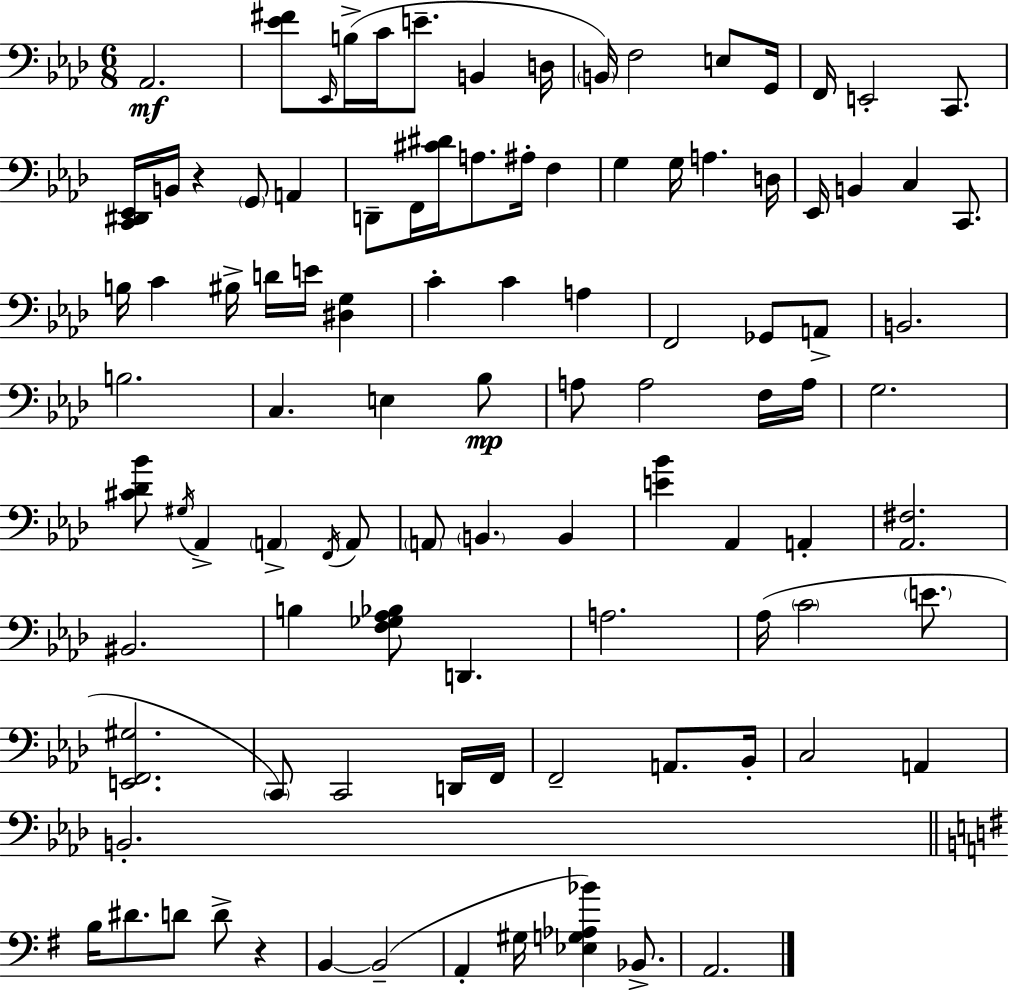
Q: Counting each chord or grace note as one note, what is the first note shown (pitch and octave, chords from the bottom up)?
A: Ab2